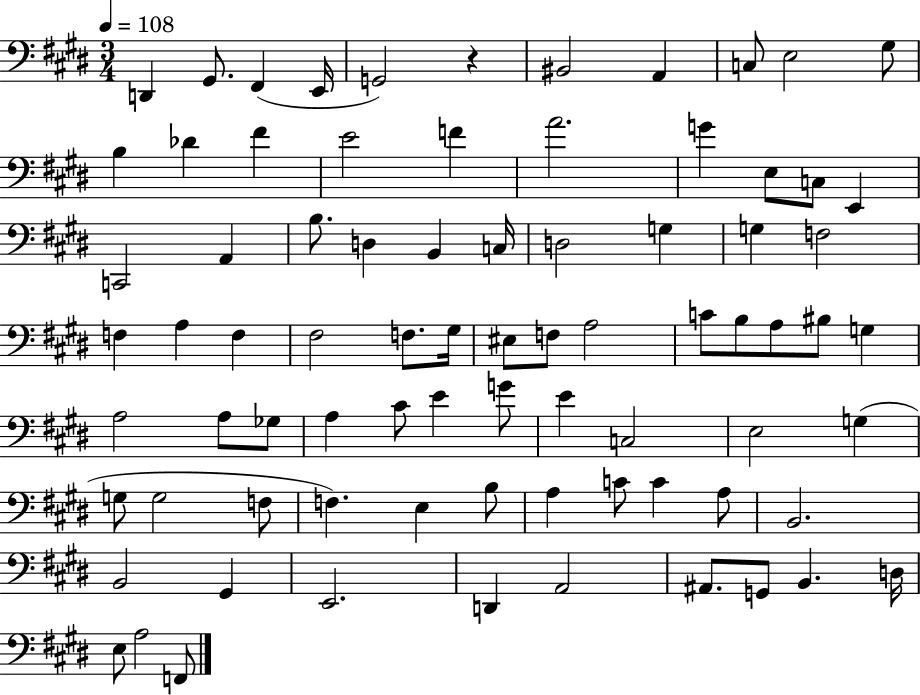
D2/q G#2/e. F#2/q E2/s G2/h R/q B#2/h A2/q C3/e E3/h G#3/e B3/q Db4/q F#4/q E4/h F4/q A4/h. G4/q E3/e C3/e E2/q C2/h A2/q B3/e. D3/q B2/q C3/s D3/h G3/q G3/q F3/h F3/q A3/q F3/q F#3/h F3/e. G#3/s E#3/e F3/e A3/h C4/e B3/e A3/e B#3/e G3/q A3/h A3/e Gb3/e A3/q C#4/e E4/q G4/e E4/q C3/h E3/h G3/q G3/e G3/h F3/e F3/q. E3/q B3/e A3/q C4/e C4/q A3/e B2/h. B2/h G#2/q E2/h. D2/q A2/h A#2/e. G2/e B2/q. D3/s E3/e A3/h F2/e